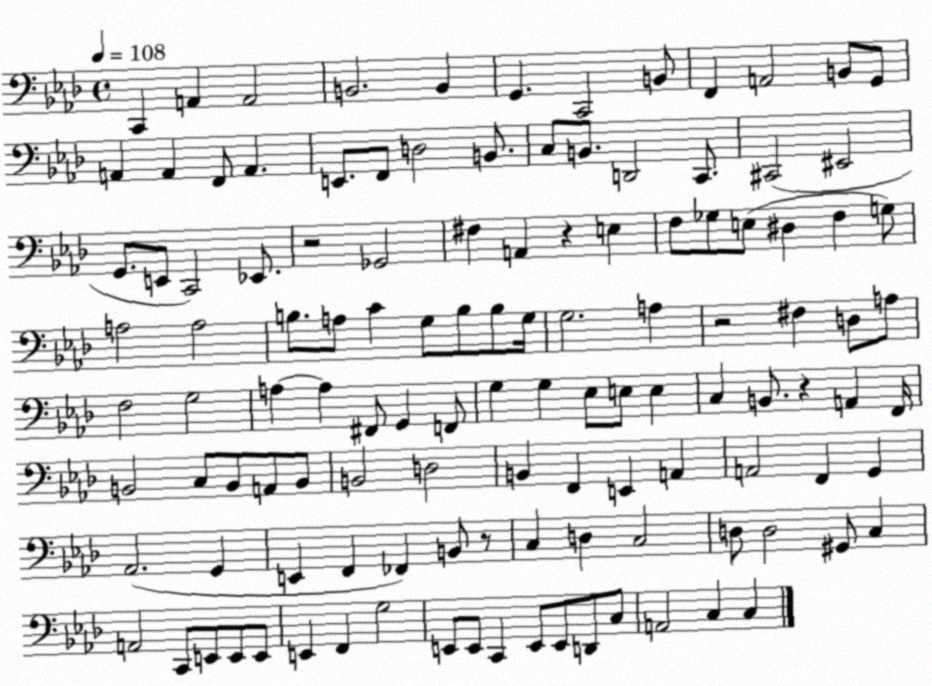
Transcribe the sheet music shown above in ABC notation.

X:1
T:
M:C
L:1/8
Q:1/4=108
K:Ab clef=bass
C,,2 =A,,2 =A,,4 | =B,,6 =B,,2 | G,,3 C,,4 =B,, | F,,2 =A,,4 =B,, G,, |
=A,,2 =A,,2 F,, =A,,3 | =E,,3/2 F,, =D,4 =B,,3/2 | C, =B,,3/2 =D,,4 C,,3/2 | (^C,,4 ^E,,4 |
G,,3/2 =E,, C,,4) _E,,3/2 | z4 _G,,4 | ^F,2 =A,,2 z2 =E,2 | F, _G, (=E, ^D,2 F,2 =G,) |
=A,4 =A,4 | =B,3/2 =A, C2 G, =B, =B, G,/2 | G,6 =A,2 | z4 ^F,2 =D, =A, |
F,4 G,4 | =A,2- =A,2 ^F,, G,,2 =F,, | G,2 G,2 E, =E, =E,2 | C,2 =B,,3/2 z2 =A,,2 F,,/2 |
=B,,4 C, =B,, =A,, =B,, | =B,,4 =D,4 | =B,,2 F,,2 =E,,2 =A,,2 | =A,,4 F,,2 G,,2 |
(A,,6 G,,2 | =E,,2 F,,2 _F,,2) =B,, z | C,2 =D,2 C,4 | =D, =D,4 ^G,, C,2 |
=A,,4 C,, =E,, =E,, =E,, | =E,,2 F,,2 G,4 | =E,, =E,, C,,2 =E,, =E,, =D,, C, | =A,,4 C,2 C,2 |]